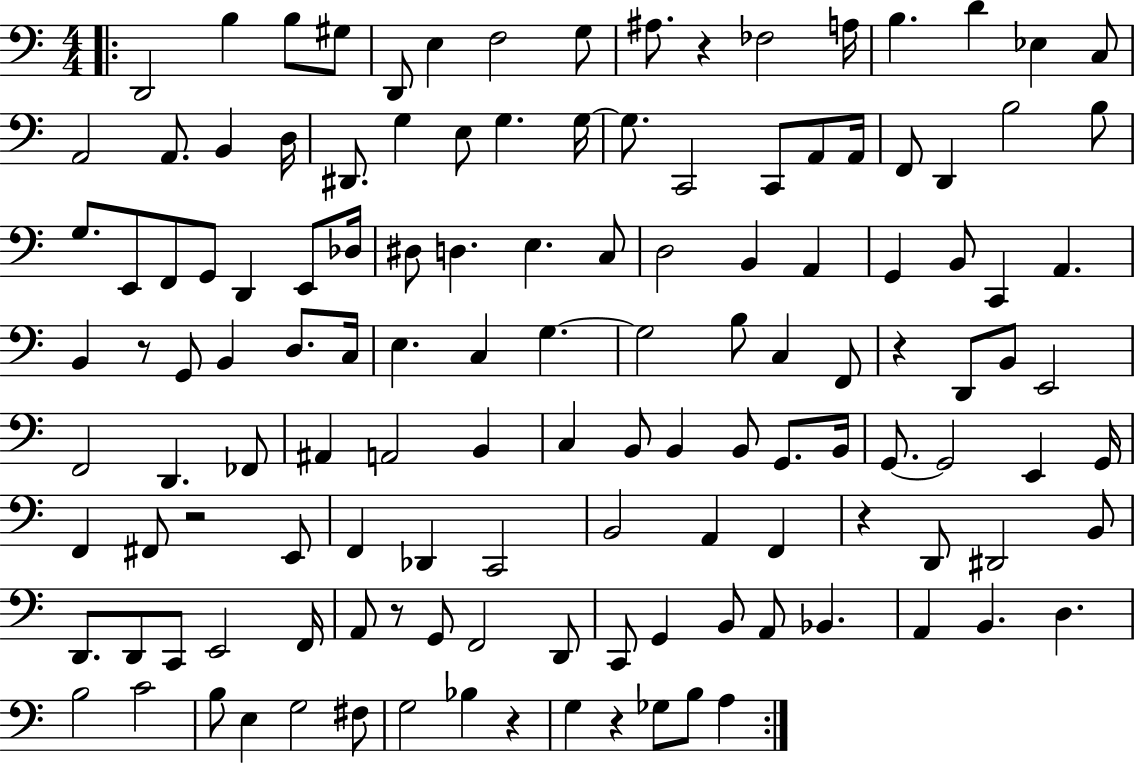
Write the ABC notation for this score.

X:1
T:
M:4/4
L:1/8
K:C clef=bass
|: D,,4 B,2 B, ^G, | D,, E,2 F,4 G, | ^A,3/2 z2 _F,4 =A,/2 | B,3 D2 _E,2 C, |
A,,4 A,,3/2 B,,2 D,/2 | ^D,,3/2 G,2 E, G,3 G,/2- | G,3/2 C,,4 C,, A,, A,,/2 | F,, D,,2 B,4 B, |
G,3/2 E,, F,, G,, D,,2 E,, _D,/2 | ^D, =D,3 E,3 C, | D,4 B,,2 A,,2 | G,,2 B,, C,,2 A,,3 |
B,,2 z G,, B,,2 D,3/2 C,/2 | E,3 C,2 G,3- | G,4 B, C,2 F,, | z2 D,, B,, E,,4 |
F,,4 D,,3 _F,, | ^A,,2 =A,,4 B,,2 | C,2 B,, B,,2 B,, G,,3/2 B,,/2 | G,,3/2- G,,4 E,,2 G,,/2 |
F,,2 ^F,, z4 E,, | F,,2 _D,,2 C,,4 | B,,4 A,,2 F,,2 | z2 D,, ^D,,4 B,, |
D,,3/2 D,, C,, E,,4 F,,/2 | A,, z G,, F,,4 D,, | C,, G,,2 B,, A,, _B,,3 | A,,2 B,,3 D,3 |
B,4 C4 | B, E,2 G,4 ^F, | G,4 _B,2 z2 | G,2 z2 _G, B, A,2 :|